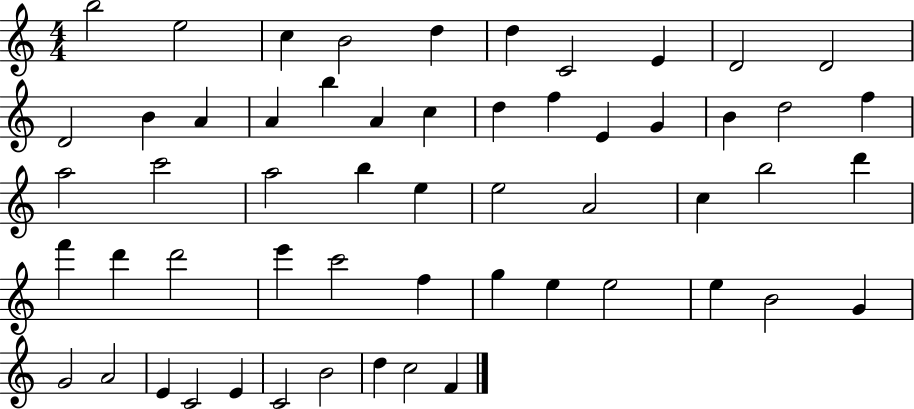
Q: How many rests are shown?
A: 0